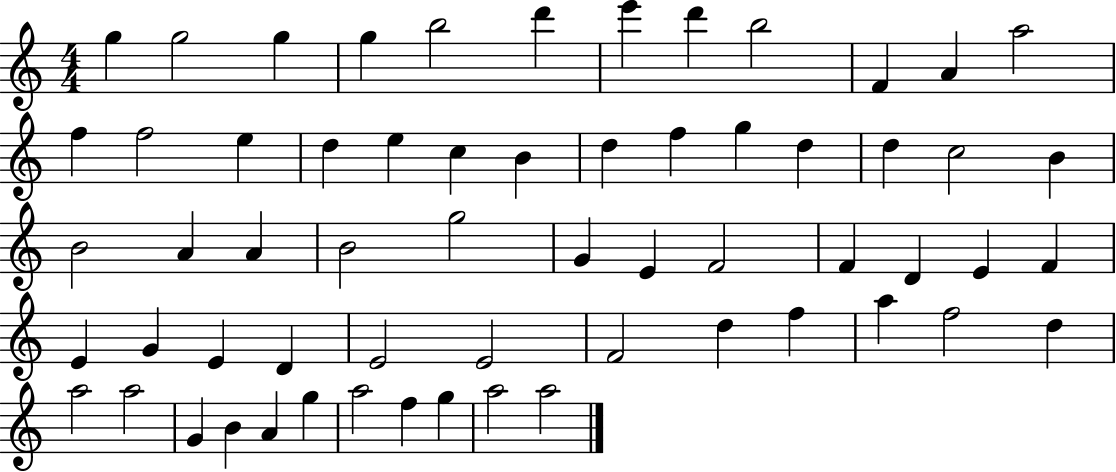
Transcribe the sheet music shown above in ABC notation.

X:1
T:
M:4/4
L:1/8
K:C
g2 g4 g2 | g2 b4 d'2 | e'2 d'2 b4 | F2 A2 a4 |
f2 f4 e2 | d2 e2 c2 B2 | d2 f2 g2 d2 | d2 c4 B2 |
B4 A2 A2 | B4 g4 | G2 E2 F4 | F2 D2 E2 F2 |
E2 G2 E2 D2 | E4 E4 | F4 d2 f2 | a2 f4 d2 |
a4 a4 | G2 B2 A2 g2 | a4 f2 g2 | a4 a4 |]